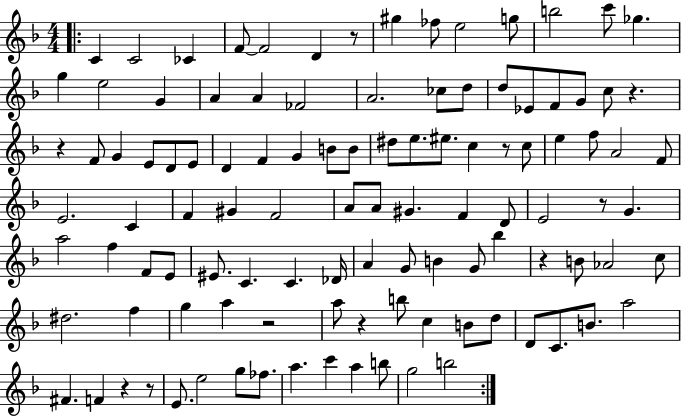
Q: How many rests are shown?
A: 10